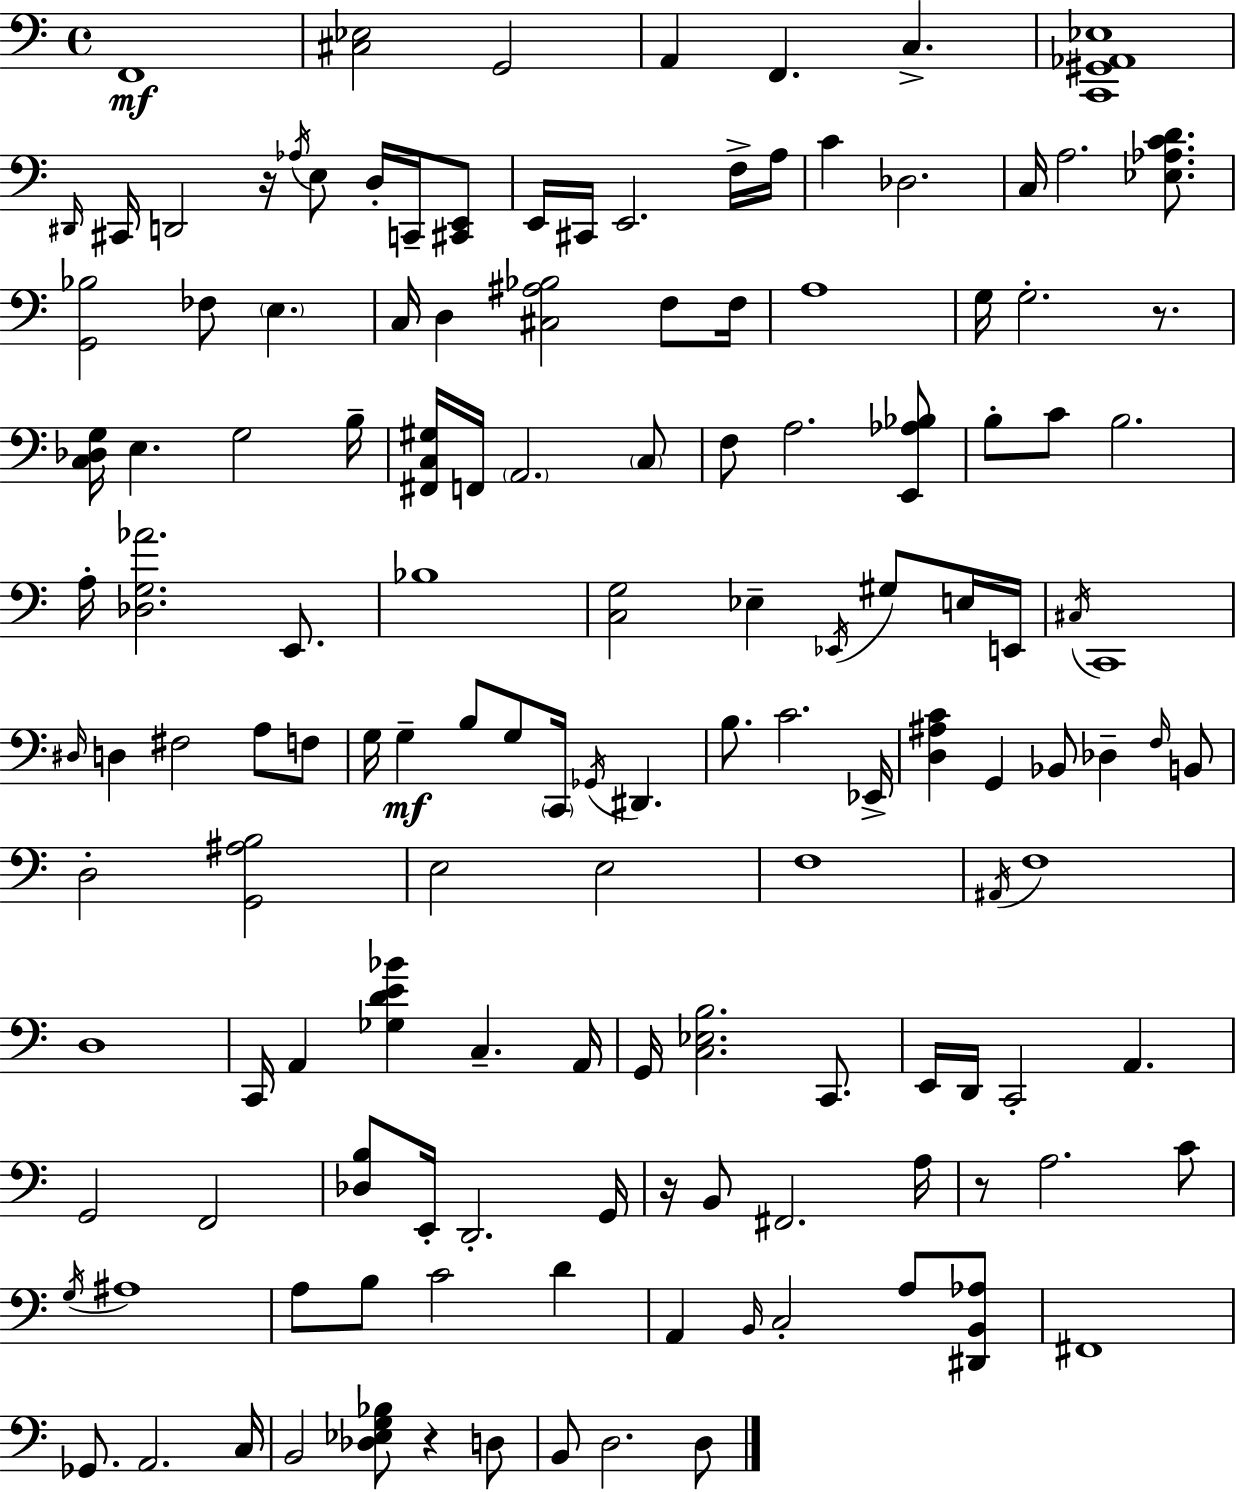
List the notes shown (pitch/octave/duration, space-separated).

F2/w [C#3,Eb3]/h G2/h A2/q F2/q. C3/q. [C2,G#2,Ab2,Eb3]/w {D#2/s} C#2/s D2/h R/s {Ab3/s} E3/e D3/s C2/s [C#2,E2]/e E2/s C#2/s E2/h. F3/s A3/s C4/q Db3/h. C3/s A3/h. [Eb3,Ab3,C4,D4]/e. [G2,Bb3]/h Fb3/e E3/q. C3/s D3/q [C#3,A#3,Bb3]/h F3/e F3/s A3/w G3/s G3/h. R/e. [C3,Db3,G3]/s E3/q. G3/h B3/s [F#2,C3,G#3]/s F2/s A2/h. C3/e F3/e A3/h. [E2,Ab3,Bb3]/e B3/e C4/e B3/h. A3/s [Db3,G3,Ab4]/h. E2/e. Bb3/w [C3,G3]/h Eb3/q {Eb2/s} G#3/e E3/s E2/s {C#3/s} C2/w {D#3/s} D3/q F#3/h A3/e F3/e G3/s G3/q B3/e G3/e C2/s {Gb2/s} D#2/q. B3/e. C4/h. Eb2/s [D3,A#3,C4]/q G2/q Bb2/e Db3/q {F3/s} B2/e D3/h [G2,A#3,B3]/h E3/h E3/h F3/w {A#2/s} F3/w D3/w C2/s A2/q [Gb3,D4,E4,Bb4]/q C3/q. A2/s G2/s [C3,Eb3,B3]/h. C2/e. E2/s D2/s C2/h A2/q. G2/h F2/h [Db3,B3]/e E2/s D2/h. G2/s R/s B2/e F#2/h. A3/s R/e A3/h. C4/e {G3/s} A#3/w A3/e B3/e C4/h D4/q A2/q {B2/s} C3/h A3/e [D#2,B2,Ab3]/e F#2/w Gb2/e. A2/h. C3/s B2/h [Db3,Eb3,G3,Bb3]/e R/q D3/e B2/e D3/h. D3/e